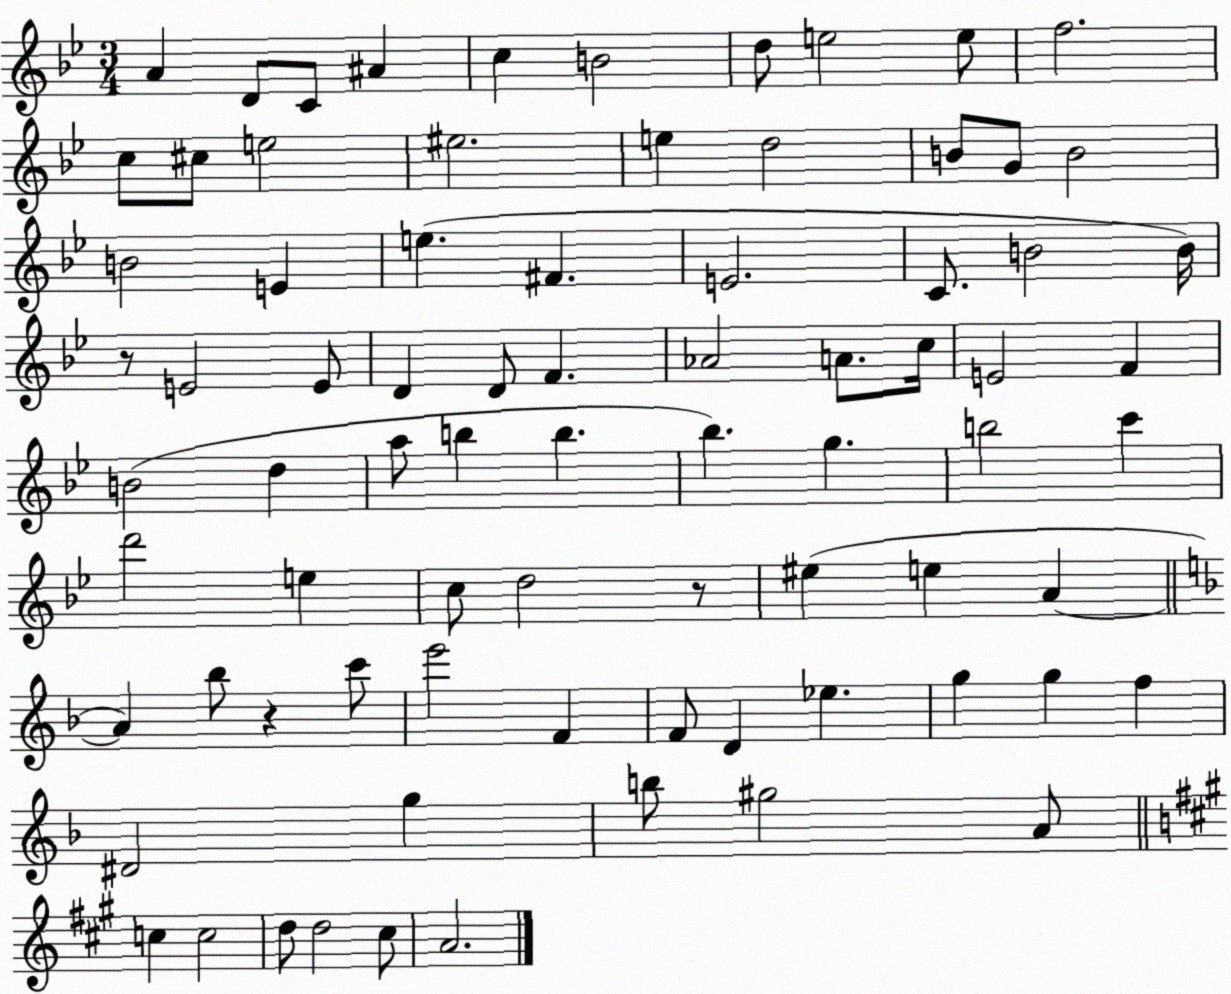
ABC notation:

X:1
T:
M:3/4
L:1/8
K:Bb
A2 D C ^A2 | c2 =B4 | d =e4 =e | f6 |
c ^c =e4 | ^e6 | =e2 d4 | =B G =B4 |
=B4 =E2 | (=e3 ^F3 | =E6 | C3/2 =B4 =B/2) |
z =E4 =E | D2 D F3 | _A4 =A3/2 c/2 | =E4 F2 |
(=B4 d2 | a =b2 =b3 | b3) g3 | =b4 c'2 |
d'4 =e2 | c d4 z | (^e2 =e2 A2- ||
K:F
A2) b z2 c' | e'4 F2 | F D2 _e3 | g2 g2 f2 |
^D4 g2 | =b ^g4 A ||
K:A
=c2 =c4 | d d4 c | A6 |]